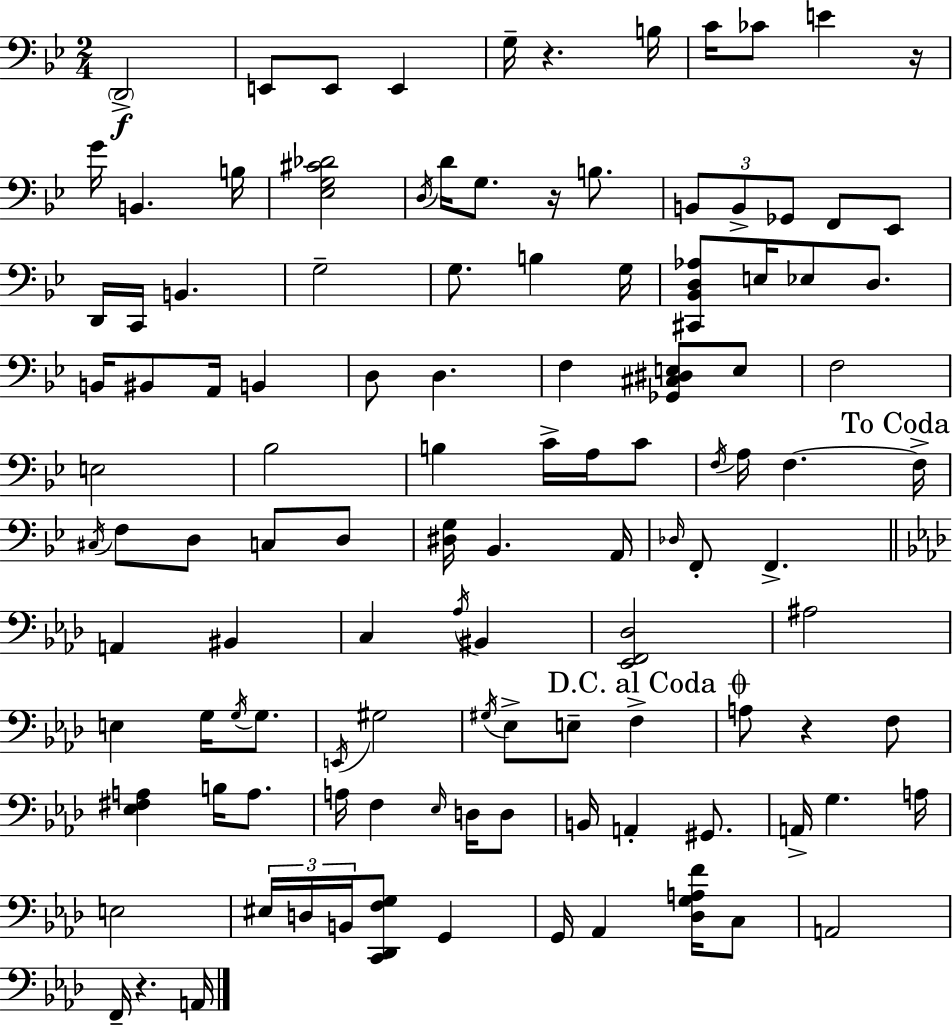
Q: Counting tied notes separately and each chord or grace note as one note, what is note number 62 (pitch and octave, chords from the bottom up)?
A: Db3